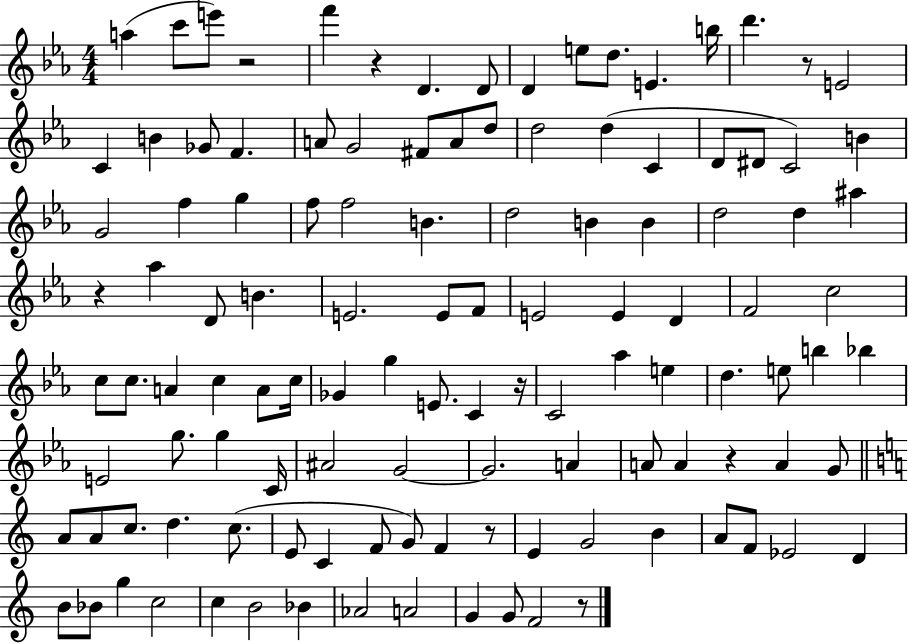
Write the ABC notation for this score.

X:1
T:
M:4/4
L:1/8
K:Eb
(=a2 c' =e') z4 | f'2 z2 D3 D | D2 =e d3/2 =E3 =b/2 | d'3 z =E4 |
C2 =B2 _G F3 | =A G4 ^F =A d | d4 (d2 C2 | D ^D C4) =B2 |
G4 f2 g2 | f f4 =B3 | d4 =B2 =B2 | d4 d2 ^a2 |
z2 a2 D =B3 | =E6 =E F | =E4 =E2 D2 | F4 c4 |
c c3/2 =A2 c2 =A c/2 | _G2 =g2 =E3/2 C2 z/2 | C4 a2 =e2 | d3 =e =b2 _b2 |
=E4 g3/2 g2 C/2 | ^A4 G4- | G6 =A2 | =A =A2 z2 =A2 G ||
K:C
A A c3/2 d3 (c3/2 | E C2 F G) F2 z | E2 G4 B2 | A F _E4 D2 |
B _B g2 c4 | c2 B4 _B2 | _A4 =A4 | G2 G F4 z |]